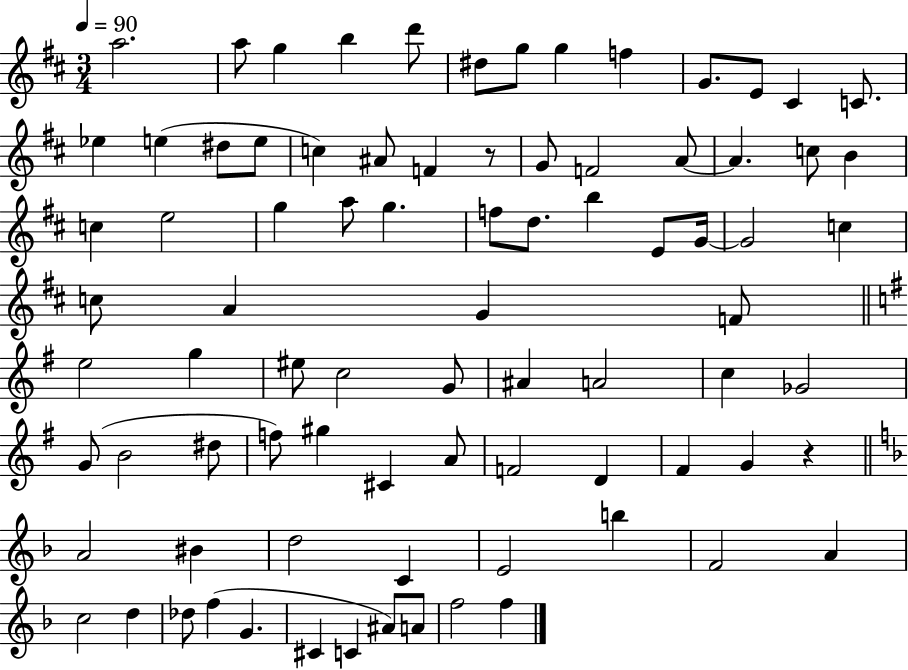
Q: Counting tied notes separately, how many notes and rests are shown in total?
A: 83